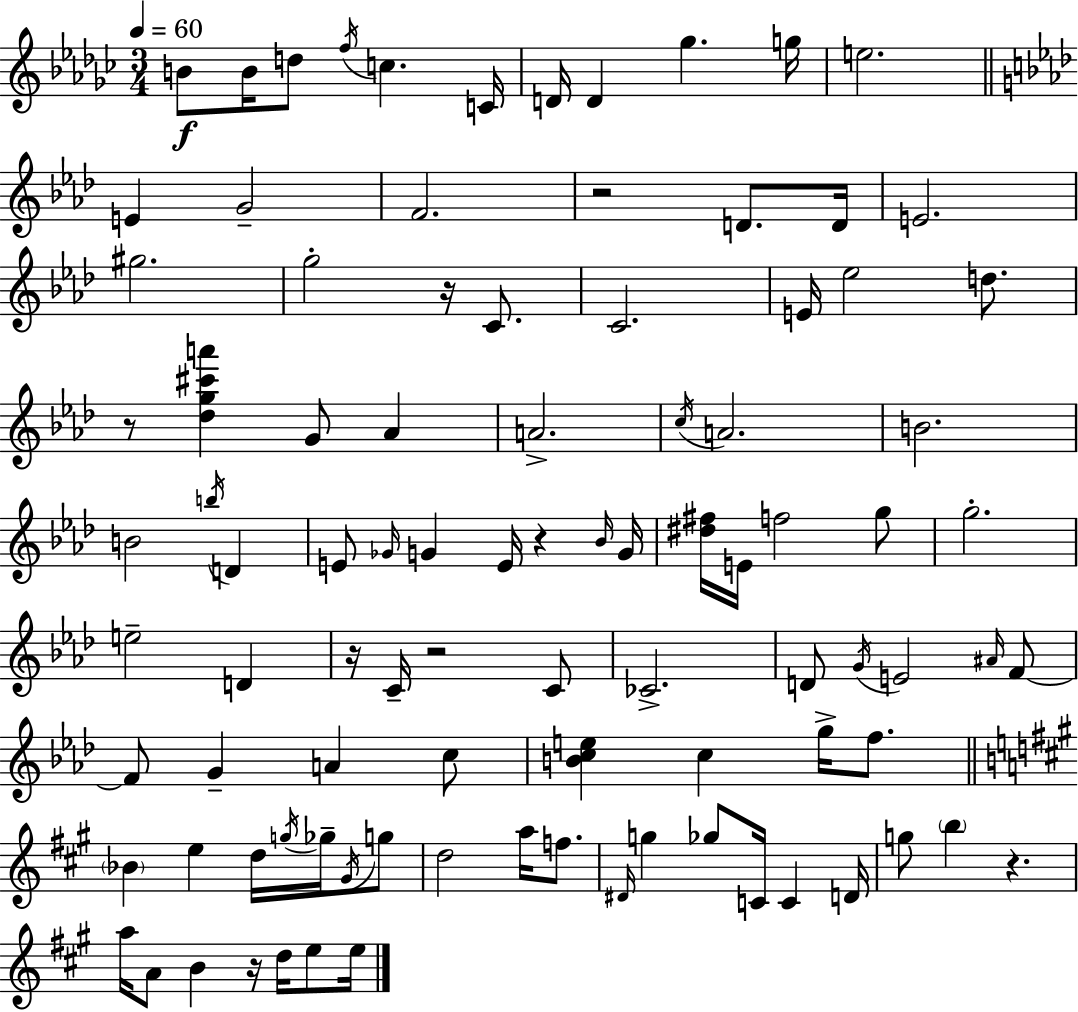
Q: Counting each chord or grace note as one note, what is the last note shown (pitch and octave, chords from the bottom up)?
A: E5